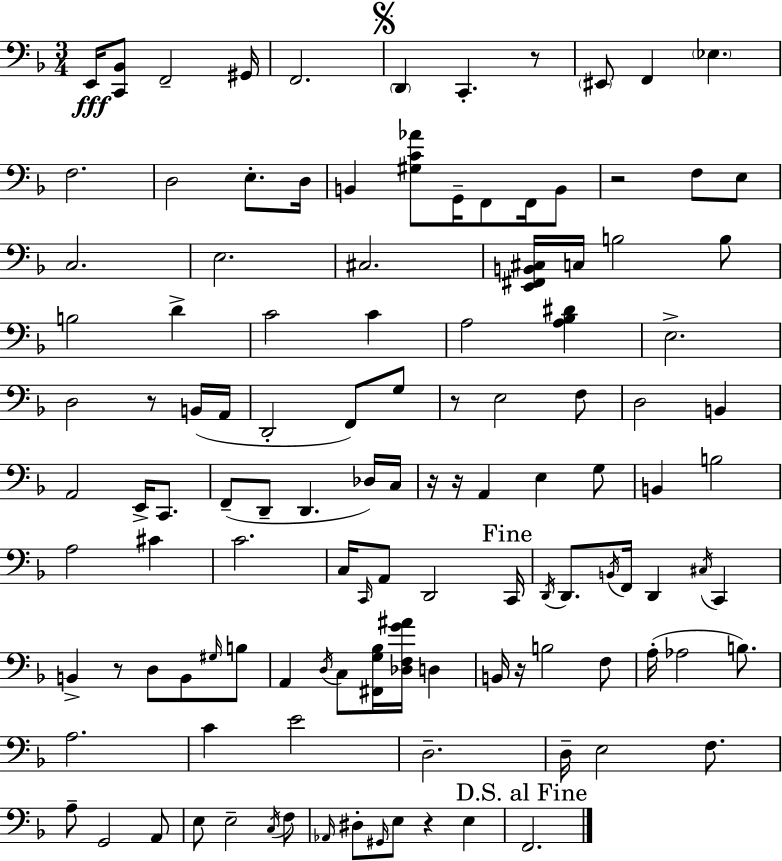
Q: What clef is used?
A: bass